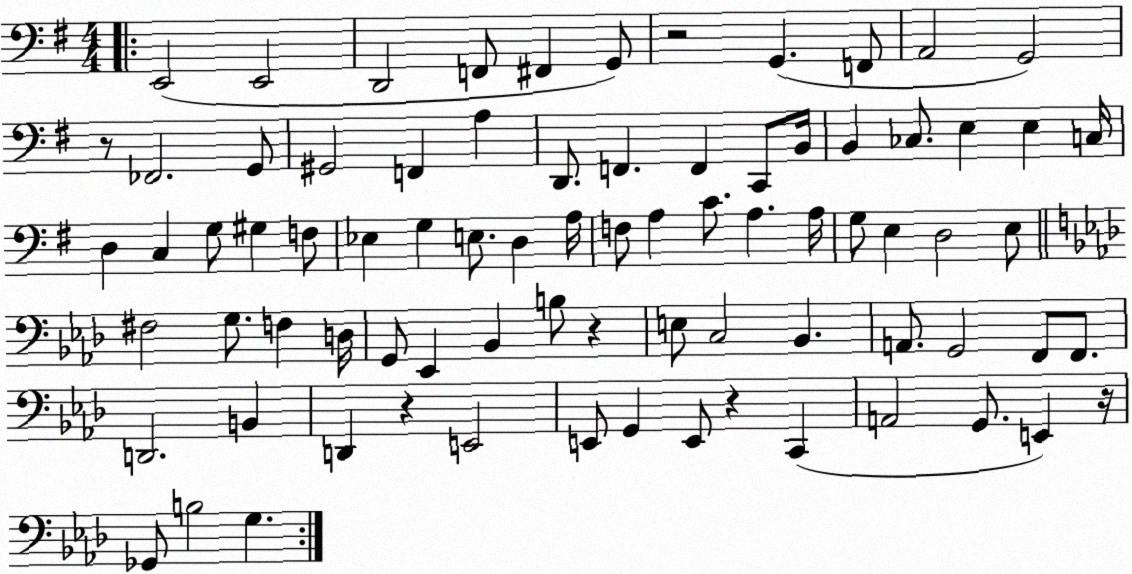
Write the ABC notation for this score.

X:1
T:
M:4/4
L:1/8
K:G clef=bass
|: (E,,4 E,,4 | D,,4 =F,, ^F,,2 G,,) | z4 (G,,3 =F,, | A,,4 G,,4) |
z _F,,6 G,, | ^G,,4 =F,,2 A,2 | D,,3/2 =F,,3 =F,,2 C,, B,,/2 | B,,2 _C,3/2 E,2 E,2 =C,/2 |
D,2 C,2 G, ^G,2 =F, | _E,2 G,2 =E,3/2 D,2 A,/2 | =F, A,2 C3/2 A,3 A,/2 | G, E,2 D,4 E, ||
K:Fm clef=bass
^F,4 G,3/2 =F,2 =D,/2 | G,, E,,2 B,,2 =B, z2 | =E, C,4 B,,3 | =A,,3/2 G,,4 F,, F,,3/2 |
=D,,6 =B,,2 | =D,,2 z2 =E,,4 | =E,, G,,2 =E,, z2 (C,,2 | =A,,4 G,,3/2 =E,,2) z/2 |
_G,, =B,4 =G,3 :|